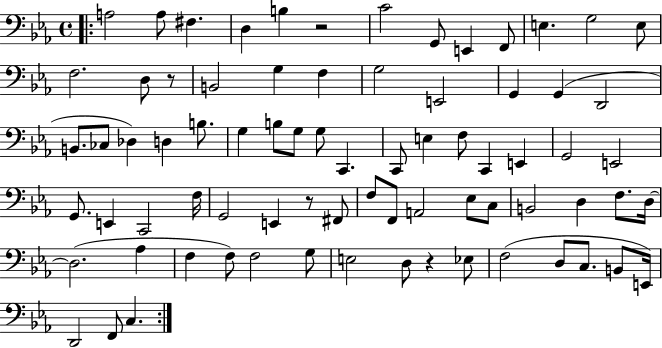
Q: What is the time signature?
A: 4/4